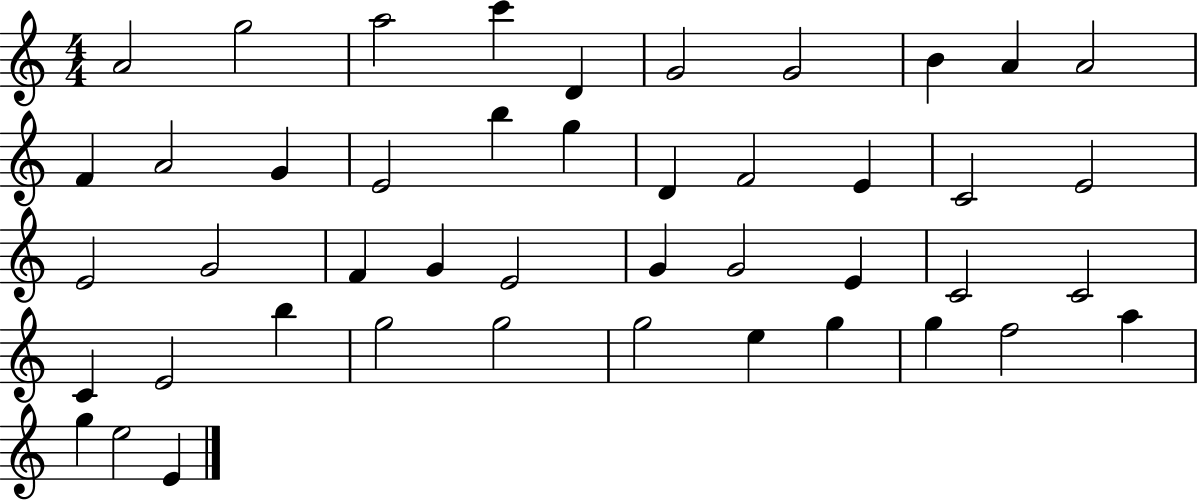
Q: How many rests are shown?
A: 0